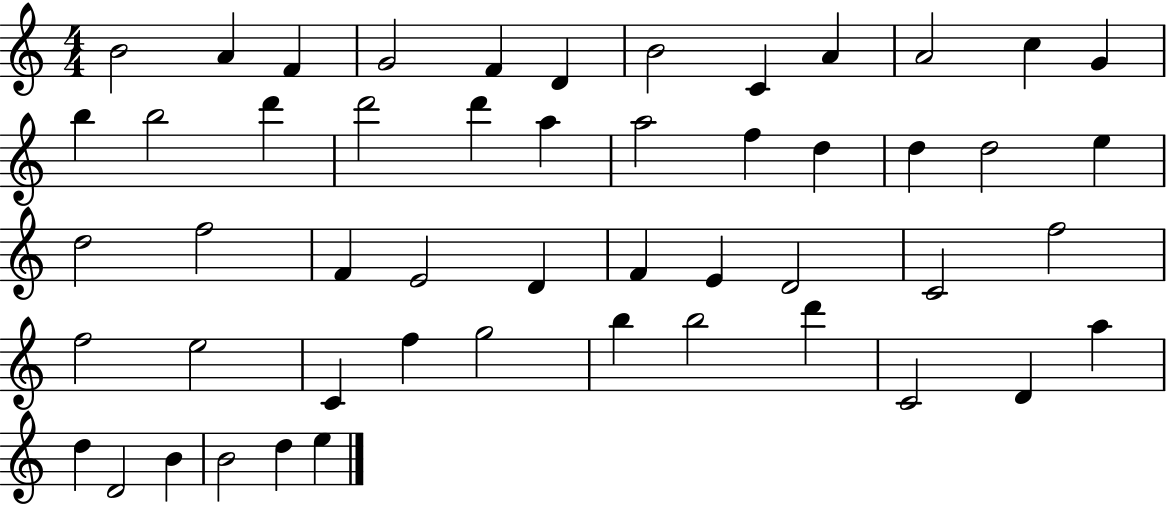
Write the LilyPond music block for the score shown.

{
  \clef treble
  \numericTimeSignature
  \time 4/4
  \key c \major
  b'2 a'4 f'4 | g'2 f'4 d'4 | b'2 c'4 a'4 | a'2 c''4 g'4 | \break b''4 b''2 d'''4 | d'''2 d'''4 a''4 | a''2 f''4 d''4 | d''4 d''2 e''4 | \break d''2 f''2 | f'4 e'2 d'4 | f'4 e'4 d'2 | c'2 f''2 | \break f''2 e''2 | c'4 f''4 g''2 | b''4 b''2 d'''4 | c'2 d'4 a''4 | \break d''4 d'2 b'4 | b'2 d''4 e''4 | \bar "|."
}